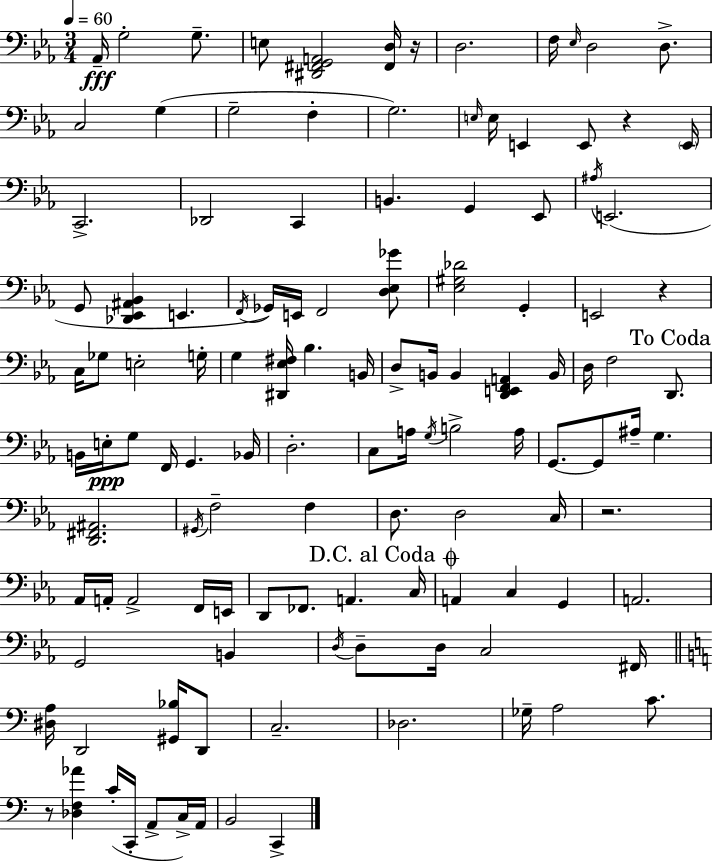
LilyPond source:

{
  \clef bass
  \numericTimeSignature
  \time 3/4
  \key ees \major
  \tempo 4 = 60
  aes,16--\fff g2-. g8.-- | e8 <dis, fis, g, a,>2 <fis, d>16 r16 | d2. | f16 \grace { ees16 } d2 d8.-> | \break c2 g4( | g2-- f4-. | g2.) | \grace { e16 } e16 e,4 e,8 r4 \parenthesize e,16 | \break c,2.-> | des,2 c,4 | b,4. g,4 ees,8 | \acciaccatura { ais16 }( e,2. | \break g,8 <des, ees, ais, bes,>4 e,4. | \acciaccatura { f,16 }) ges,16 e,16 f,2 <d ees ges'>8 | <ees gis des'>2 g,4-. | e,2 r4 | \break c16 ges8 e2-. g16-. | g4 <dis, ees fis>16 bes4. b,16 | d8-> b,16 b,4 <d, e, f, a,>4 b,16 | d16 f2 d,8. | \break \once \override Score.RehearsalMark.break-visibility = #begin-of-line-invisible \once \override Score.RehearsalMark.self-alignment-X = #RIGHT \mark "To Coda" b,16 e16-.\ppp g8 f,16 g,4. bes,16 | d2.-. | c8 a16 \acciaccatura { g16 } b2-> a16 | g,8.~ g,8 ais16-- g4. | \break <d, fis, ais,>2. | \acciaccatura { gis,16 } f2-- f4 | d8. d2 c16 | r2. | \break aes,16 a,16-. a,2-> f,16 e,16 | d,8 fes,8. a,4. c16 | \once \override Score.RehearsalMark.break-visibility = #begin-of-line-invisible \once \override Score.RehearsalMark.self-alignment-X = #RIGHT \mark "D.C. al Coda" <>^\markup { \musicglyph "scripts.coda" } a,4 c4 g,4 | a,2. | \break g,2 b,4 | \acciaccatura { d16 } d8-- d16 c2 fis,16 | \bar "||" \break \key c \major <dis a>16 d,2 <gis, bes>16 d,8 | c2.-- | des2. | ges16-- a2 c'8. | \break r8 <des f aes'>4 c'16-.( c,16-. a,8-> c16->) a,16 | b,2 c,4-> | \bar "|."
}